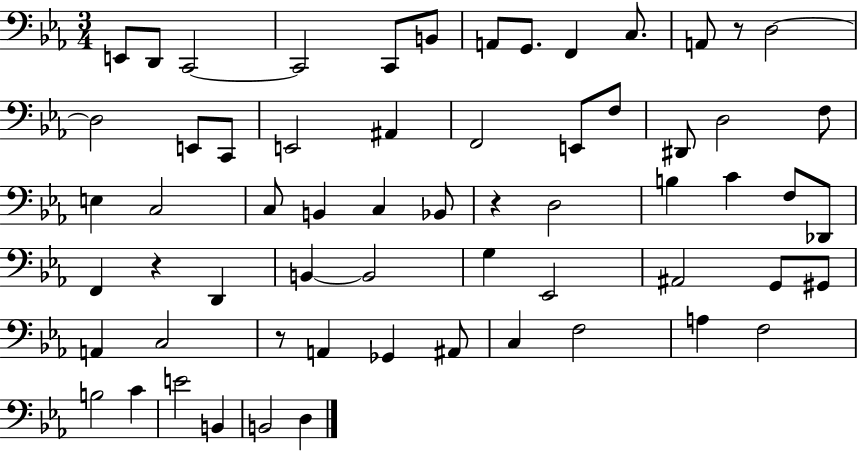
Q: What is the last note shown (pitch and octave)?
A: D3